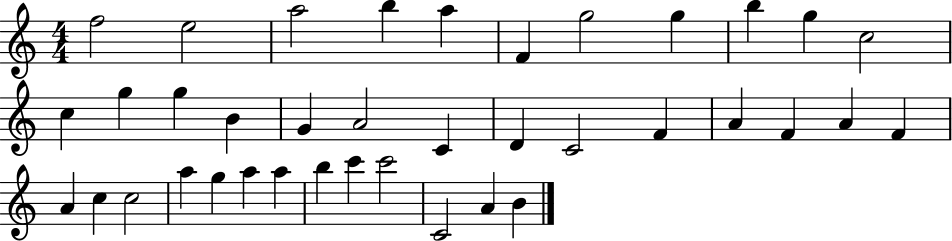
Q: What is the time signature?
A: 4/4